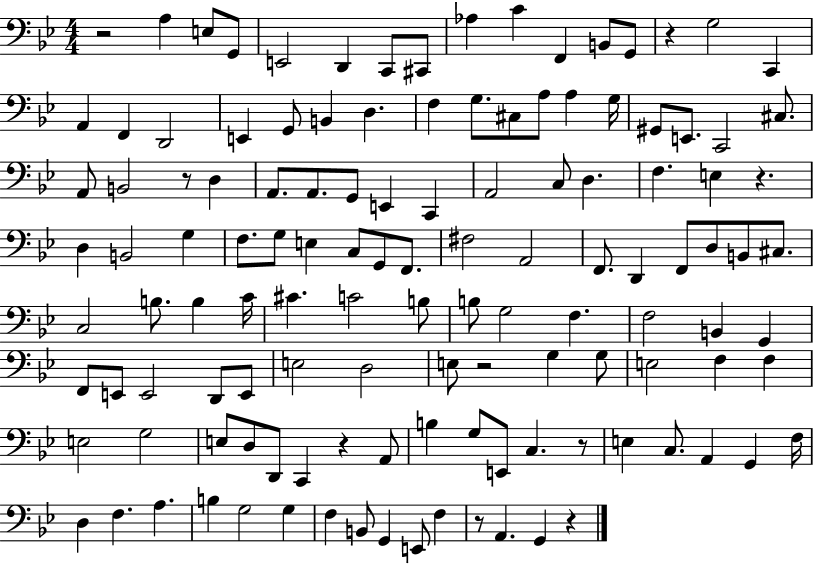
{
  \clef bass
  \numericTimeSignature
  \time 4/4
  \key bes \major
  r2 a4 e8 g,8 | e,2 d,4 c,8 cis,8 | aes4 c'4 f,4 b,8 g,8 | r4 g2 c,4 | \break a,4 f,4 d,2 | e,4 g,8 b,4 d4. | f4 g8. cis8 a8 a4 g16 | gis,8 e,8. c,2 cis8. | \break a,8 b,2 r8 d4 | a,8. a,8. g,8 e,4 c,4 | a,2 c8 d4. | f4. e4 r4. | \break d4 b,2 g4 | f8. g8 e4 c8 g,8 f,8. | fis2 a,2 | f,8. d,4 f,8 d8 b,8 cis8. | \break c2 b8. b4 c'16 | cis'4. c'2 b8 | b8 g2 f4. | f2 b,4 g,4 | \break f,8 e,8 e,2 d,8 e,8 | e2 d2 | e8 r2 g4 g8 | e2 f4 f4 | \break e2 g2 | e8 d8 d,8 c,4 r4 a,8 | b4 g8 e,8 c4. r8 | e4 c8. a,4 g,4 f16 | \break d4 f4. a4. | b4 g2 g4 | f4 b,8 g,4 e,8 f4 | r8 a,4. g,4 r4 | \break \bar "|."
}